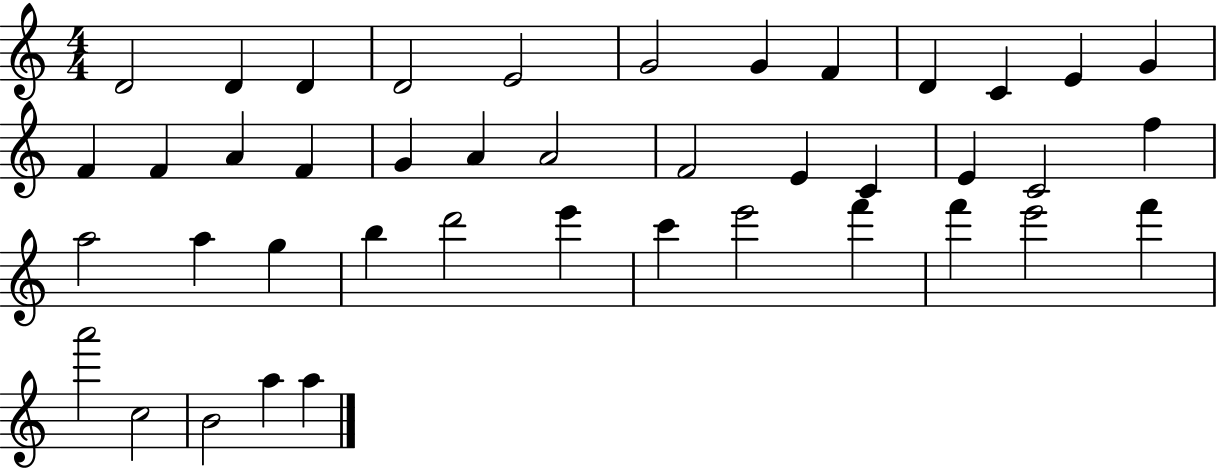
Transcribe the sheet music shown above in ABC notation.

X:1
T:
M:4/4
L:1/8
K:C
D4 D2 D2 | D4 E4 | G4 G2 F2 | D2 C2 E2 G2 |
F2 F2 A2 F2 | G2 A2 A4 | F4 E2 C2 | E2 C4 f2 |
a4 a2 g2 | b2 d'4 e'2 | c'2 e'4 f'2 | f'2 e'4 f'2 |
a'4 c4 | B4 a2 a2 |]